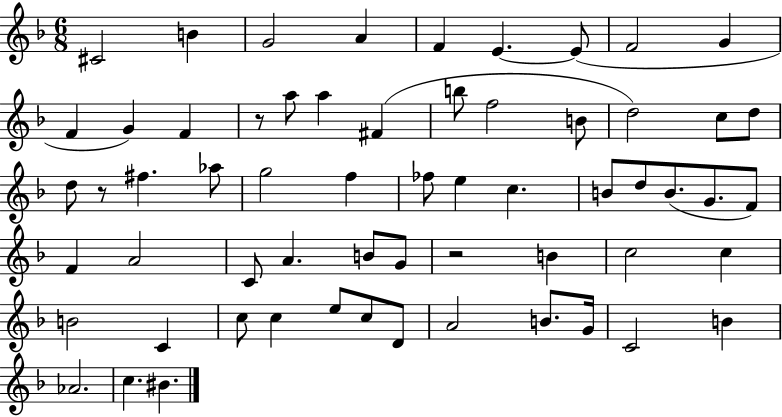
C#4/h B4/q G4/h A4/q F4/q E4/q. E4/e F4/h G4/q F4/q G4/q F4/q R/e A5/e A5/q F#4/q B5/e F5/h B4/e D5/h C5/e D5/e D5/e R/e F#5/q. Ab5/e G5/h F5/q Fb5/e E5/q C5/q. B4/e D5/e B4/e. G4/e. F4/e F4/q A4/h C4/e A4/q. B4/e G4/e R/h B4/q C5/h C5/q B4/h C4/q C5/e C5/q E5/e C5/e D4/e A4/h B4/e. G4/s C4/h B4/q Ab4/h. C5/q. B#4/q.